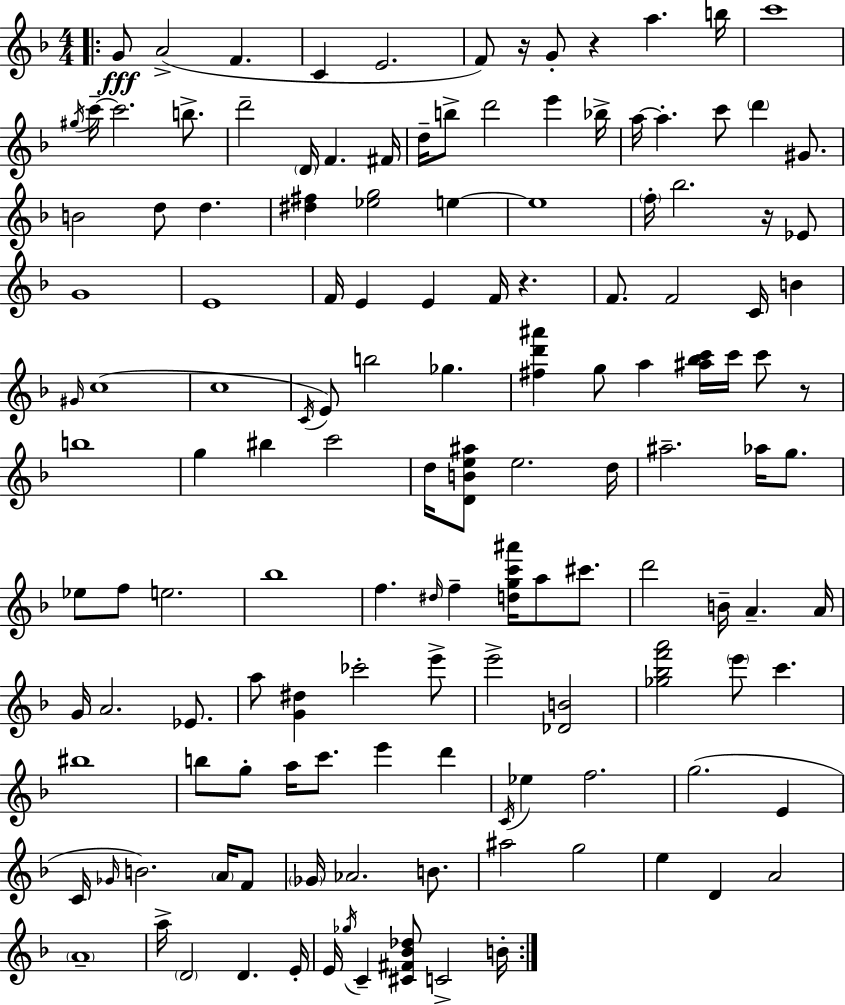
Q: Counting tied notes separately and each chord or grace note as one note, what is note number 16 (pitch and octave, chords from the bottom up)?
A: D4